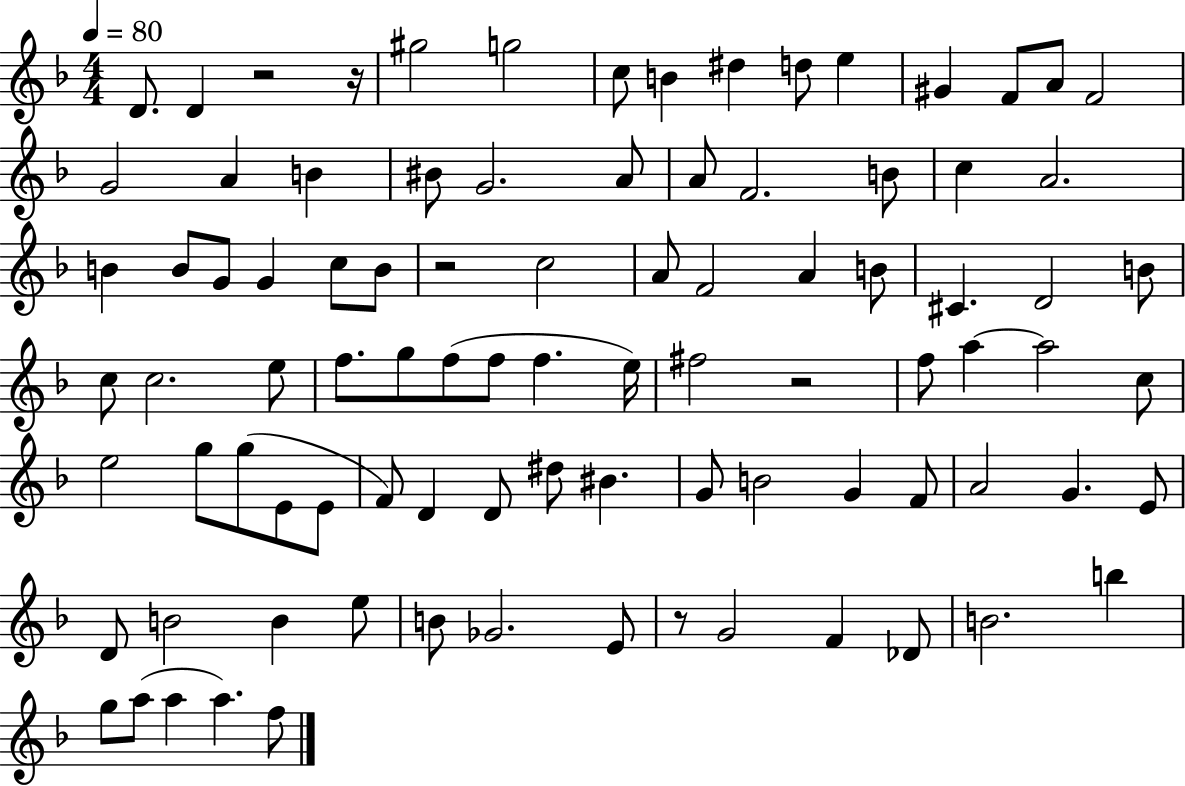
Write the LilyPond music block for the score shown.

{
  \clef treble
  \numericTimeSignature
  \time 4/4
  \key f \major
  \tempo 4 = 80
  d'8. d'4 r2 r16 | gis''2 g''2 | c''8 b'4 dis''4 d''8 e''4 | gis'4 f'8 a'8 f'2 | \break g'2 a'4 b'4 | bis'8 g'2. a'8 | a'8 f'2. b'8 | c''4 a'2. | \break b'4 b'8 g'8 g'4 c''8 b'8 | r2 c''2 | a'8 f'2 a'4 b'8 | cis'4. d'2 b'8 | \break c''8 c''2. e''8 | f''8. g''8 f''8( f''8 f''4. e''16) | fis''2 r2 | f''8 a''4~ a''2 c''8 | \break e''2 g''8 g''8( e'8 e'8 | f'8) d'4 d'8 dis''8 bis'4. | g'8 b'2 g'4 f'8 | a'2 g'4. e'8 | \break d'8 b'2 b'4 e''8 | b'8 ges'2. e'8 | r8 g'2 f'4 des'8 | b'2. b''4 | \break g''8 a''8( a''4 a''4.) f''8 | \bar "|."
}